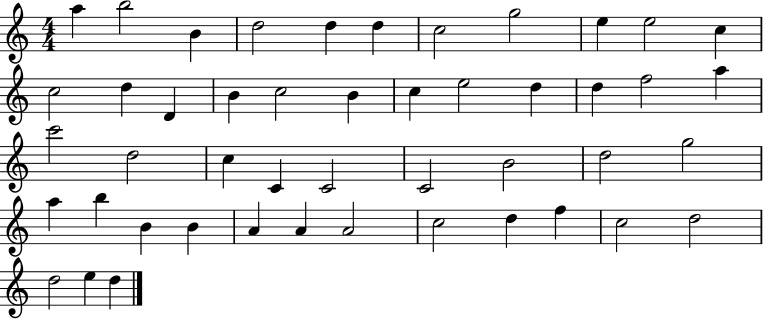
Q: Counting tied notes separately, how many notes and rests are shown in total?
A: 47